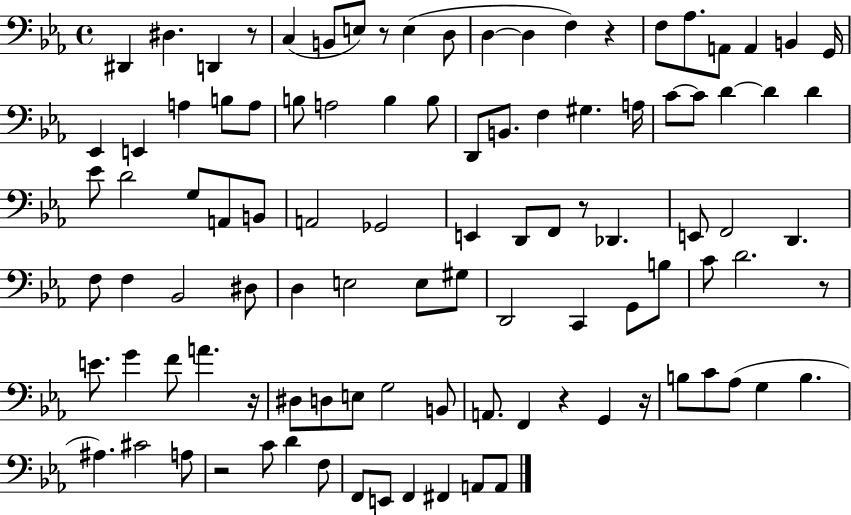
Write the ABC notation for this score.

X:1
T:
M:C
L:1/8
K:Eb clef=bass
^D,,2 ^D,3 =D,,2 z | (C,2 =B,, =E,) z (=E,2 D, | D,2- D,2 F,2) z2 | F, A,3/2 =A,, =A,,2 =B,,2 G,,/2 |
E,,2 =E,,2 =A,2 =B, =A, | =B, =A,4 =B,2 =B, | D,, =B,,3/2 F,2 ^G,3 =A,/2 | C- C D2- D2 D2 |
E D4 G, =A,, =B,, | =A,,4 _G,,4 | =E,,2 D,, F,, z _D,,3 | =E,, F,,4 D,,3 |
F, F,2 B,,4 ^D, | D,2 =E,4 =E, ^G, | D,,4 C,,2 G,, =B, | C D6 z |
=E3/2 G2 F =A3 z/2 | ^D, =D, =E, G,4 =B,, | =A,,3/2 F,,2 z2 G,,2 z/2 | =B, C (A, G,2 =B,3 |
^A,3) ^C4 =A, | z4 C D2 F, | F,, =E,, F,,2 ^F,,2 =A,, =A,, |]